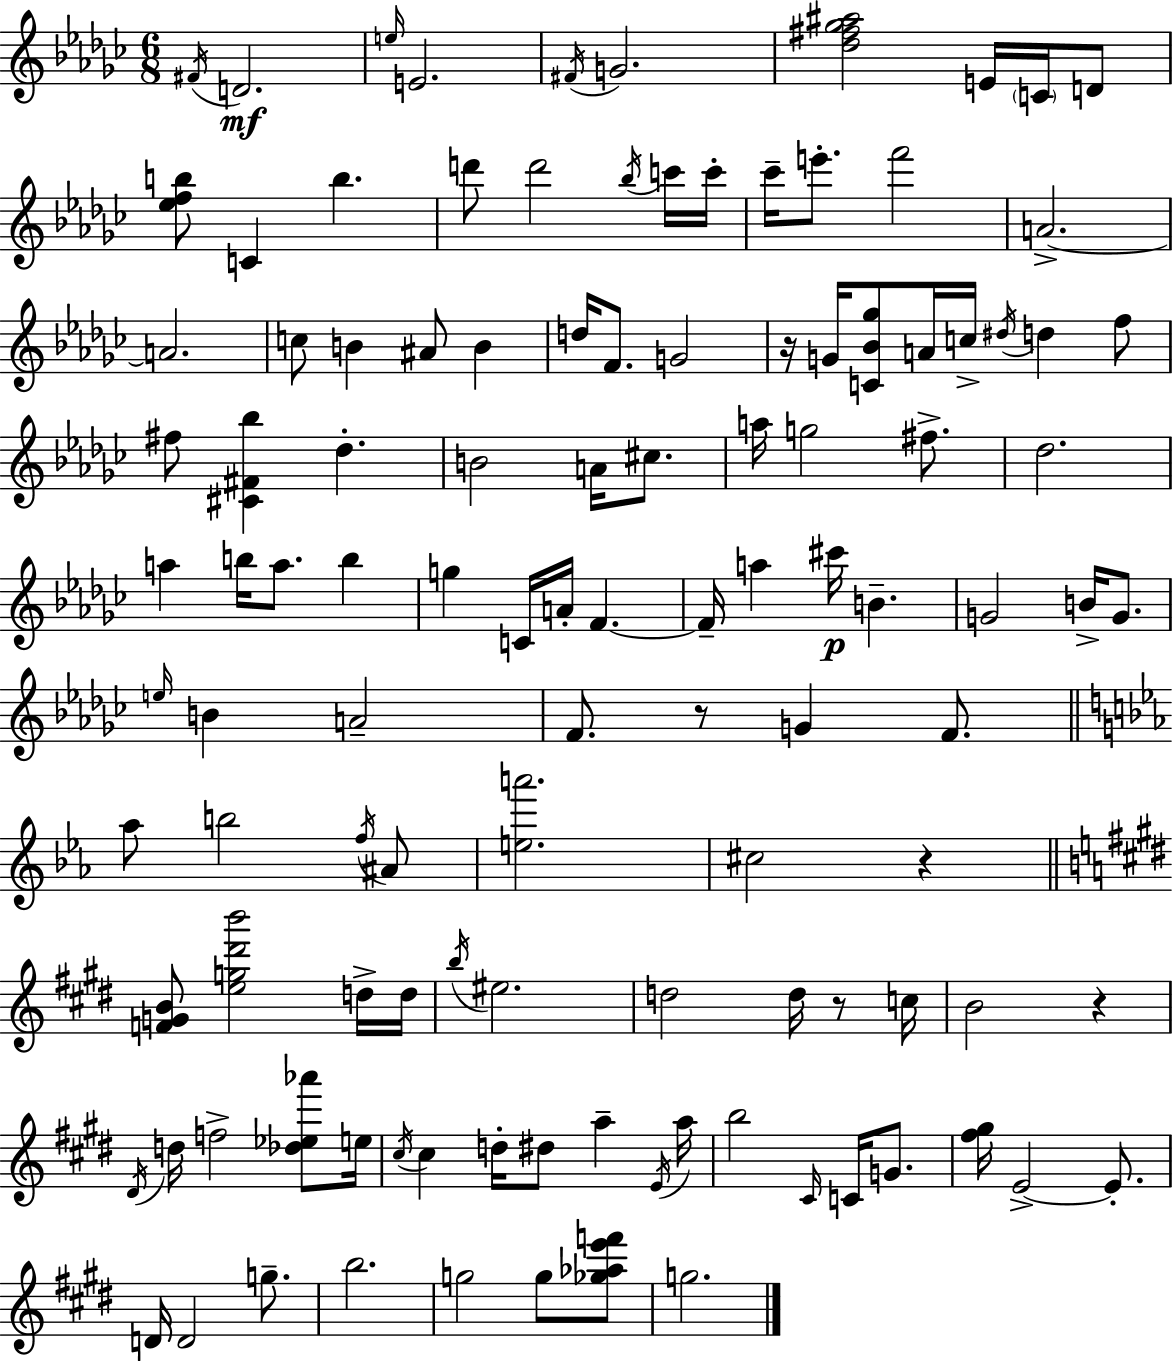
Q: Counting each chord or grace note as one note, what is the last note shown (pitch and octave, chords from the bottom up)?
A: G5